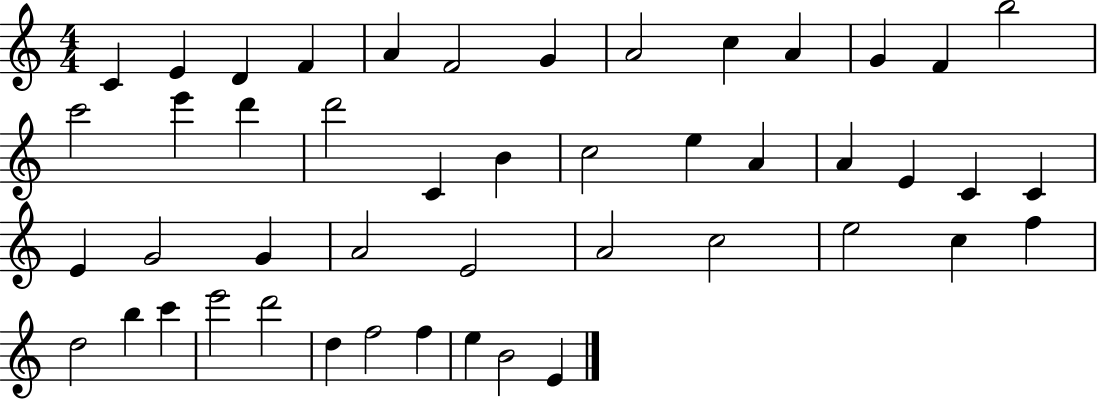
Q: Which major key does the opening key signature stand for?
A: C major